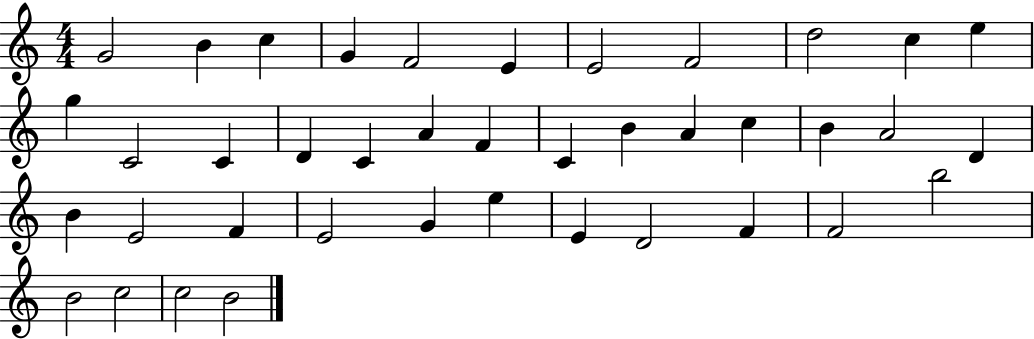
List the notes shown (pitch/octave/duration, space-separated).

G4/h B4/q C5/q G4/q F4/h E4/q E4/h F4/h D5/h C5/q E5/q G5/q C4/h C4/q D4/q C4/q A4/q F4/q C4/q B4/q A4/q C5/q B4/q A4/h D4/q B4/q E4/h F4/q E4/h G4/q E5/q E4/q D4/h F4/q F4/h B5/h B4/h C5/h C5/h B4/h